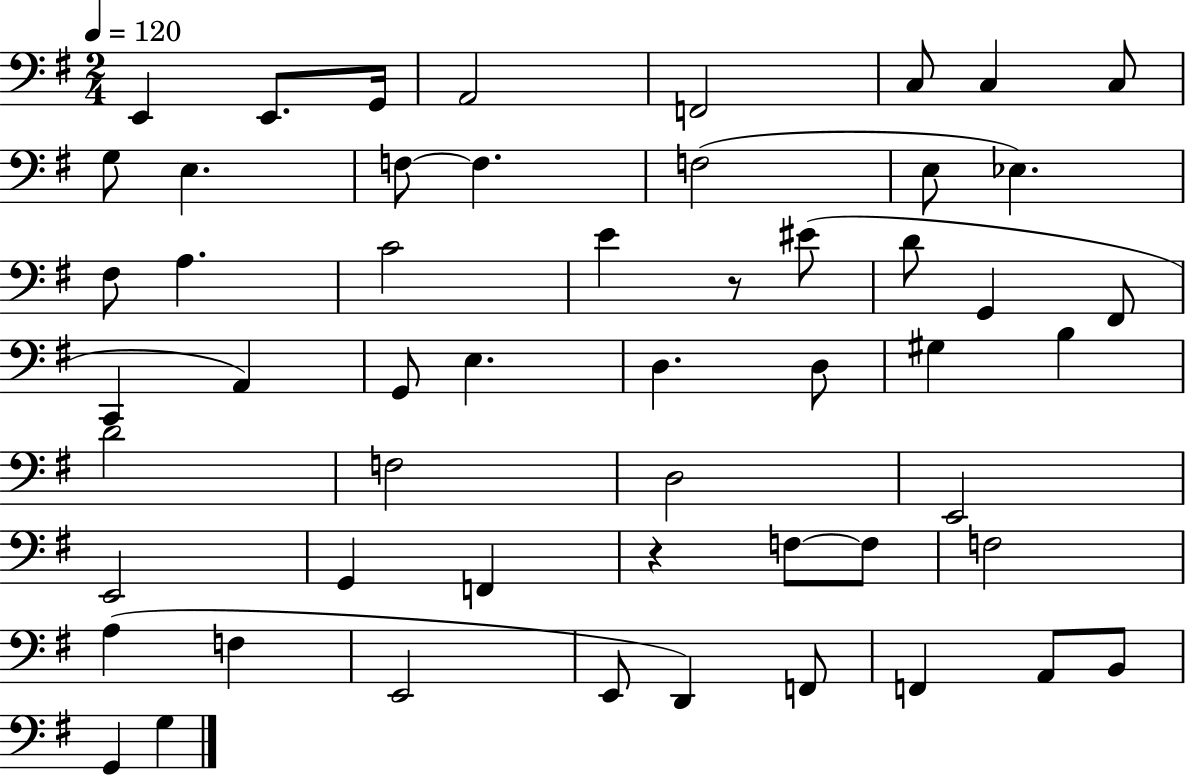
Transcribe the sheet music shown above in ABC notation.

X:1
T:
M:2/4
L:1/8
Q:1/4=120
K:G clef=bass
E,,2 E,,3/2 G,,/2 | A,,4 | =F,,4 | C, C,2 C, |
G, E,3 | =F,- =F,3 | (=F,4 | E, _E,3) |
F, A,3 | C4 | E2 z (^E | D G,,2 F,, |
C,,2 A,,2) | G,, E,3 | D,3 D, | ^G,2 B,2 |
D4 | =F,4 | D,4 | E,,4 |
E,,4 | G,,2 =F,,2 | z2 =F,- =F, | =F,4 |
(A,2 =F,2 | E,,4 | E,, D,,2) =F,, | =F,,2 A,, B,, |
G,,2 G,2 |]